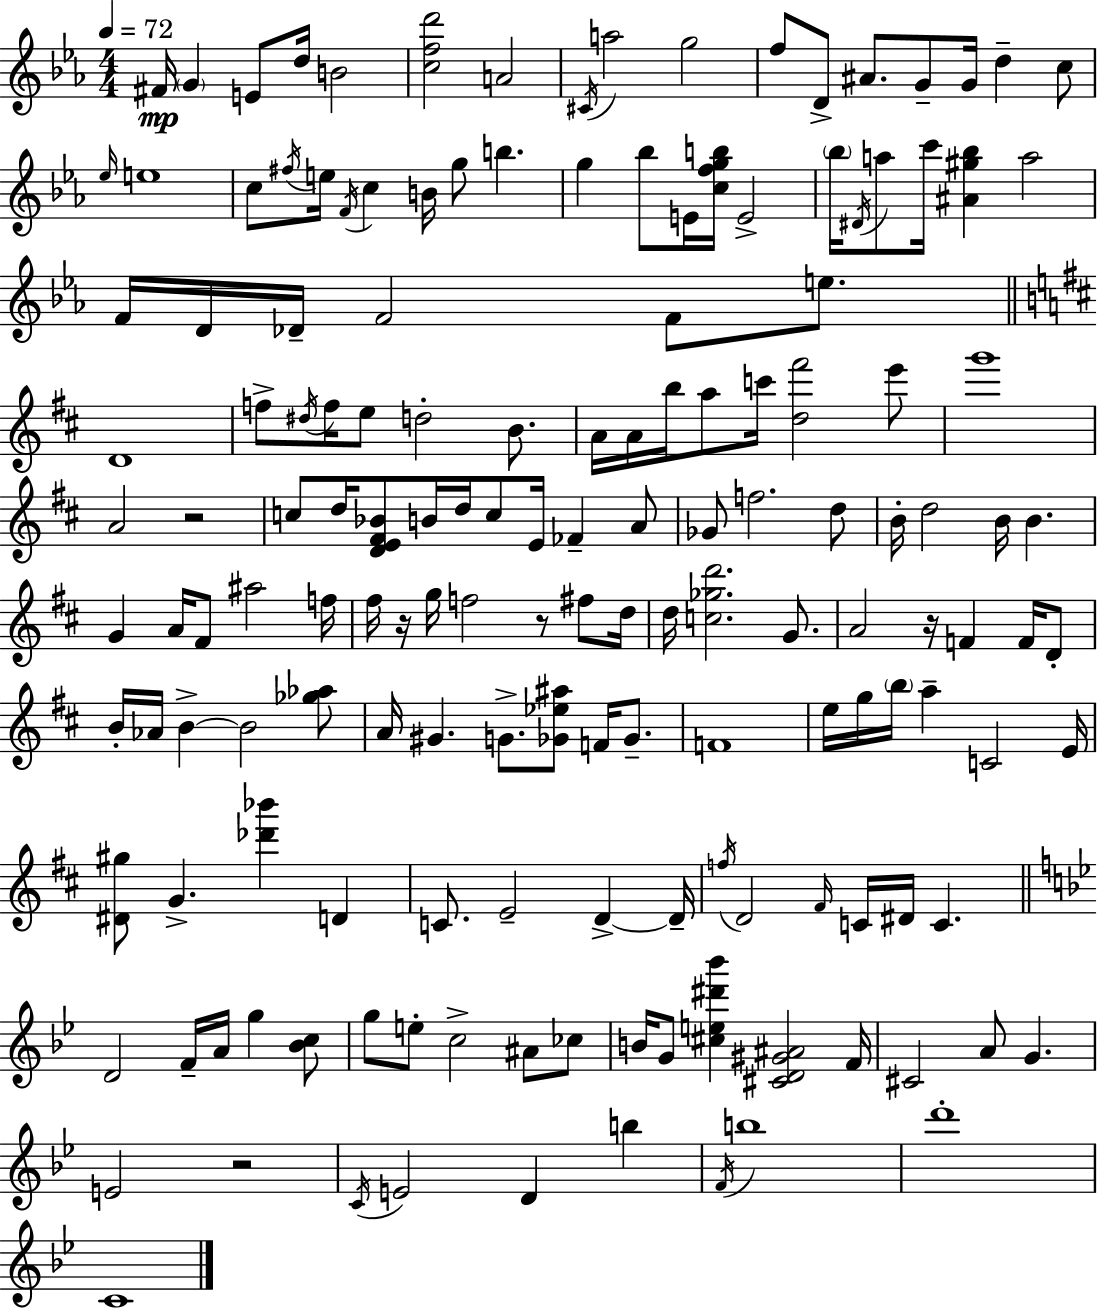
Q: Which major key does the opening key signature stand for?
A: Eb major